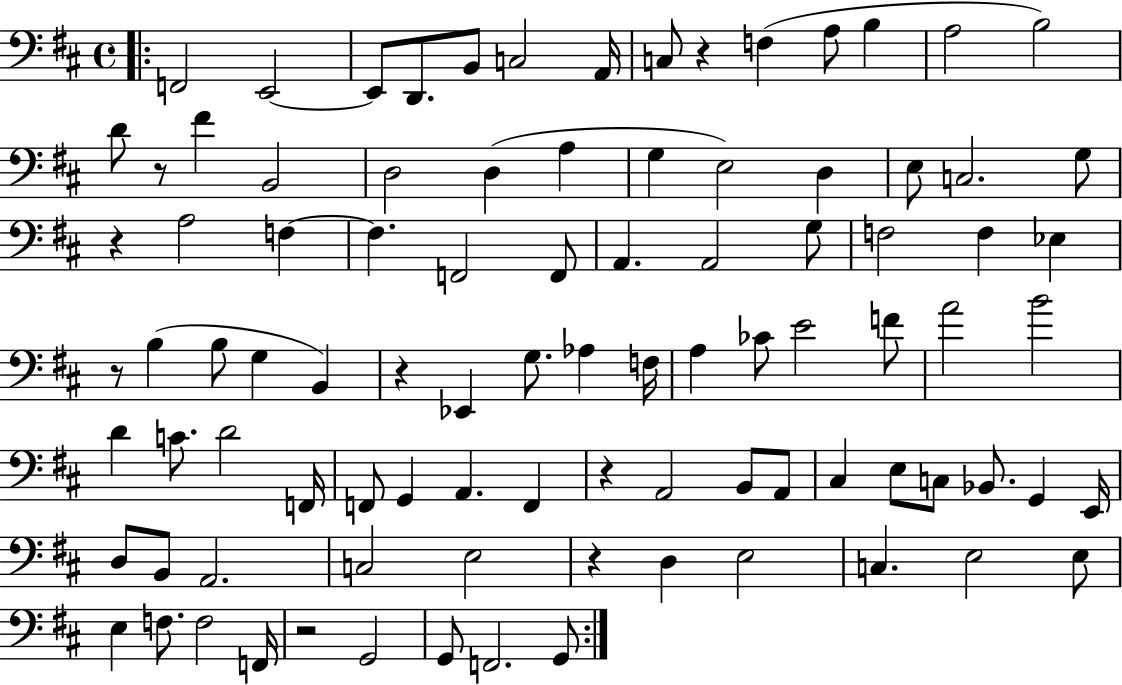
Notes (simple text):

F2/h E2/h E2/e D2/e. B2/e C3/h A2/s C3/e R/q F3/q A3/e B3/q A3/h B3/h D4/e R/e F#4/q B2/h D3/h D3/q A3/q G3/q E3/h D3/q E3/e C3/h. G3/e R/q A3/h F3/q F3/q. F2/h F2/e A2/q. A2/h G3/e F3/h F3/q Eb3/q R/e B3/q B3/e G3/q B2/q R/q Eb2/q G3/e. Ab3/q F3/s A3/q Cb4/e E4/h F4/e A4/h B4/h D4/q C4/e. D4/h F2/s F2/e G2/q A2/q. F2/q R/q A2/h B2/e A2/e C#3/q E3/e C3/e Bb2/e. G2/q E2/s D3/e B2/e A2/h. C3/h E3/h R/q D3/q E3/h C3/q. E3/h E3/e E3/q F3/e. F3/h F2/s R/h G2/h G2/e F2/h. G2/e